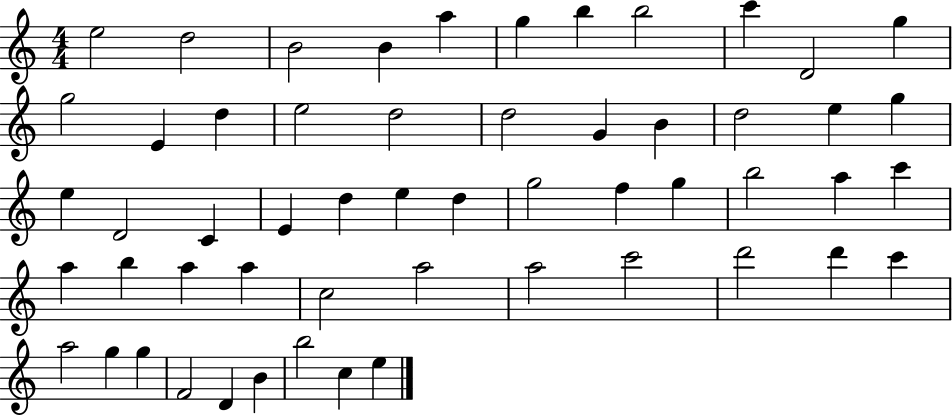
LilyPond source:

{
  \clef treble
  \numericTimeSignature
  \time 4/4
  \key c \major
  e''2 d''2 | b'2 b'4 a''4 | g''4 b''4 b''2 | c'''4 d'2 g''4 | \break g''2 e'4 d''4 | e''2 d''2 | d''2 g'4 b'4 | d''2 e''4 g''4 | \break e''4 d'2 c'4 | e'4 d''4 e''4 d''4 | g''2 f''4 g''4 | b''2 a''4 c'''4 | \break a''4 b''4 a''4 a''4 | c''2 a''2 | a''2 c'''2 | d'''2 d'''4 c'''4 | \break a''2 g''4 g''4 | f'2 d'4 b'4 | b''2 c''4 e''4 | \bar "|."
}